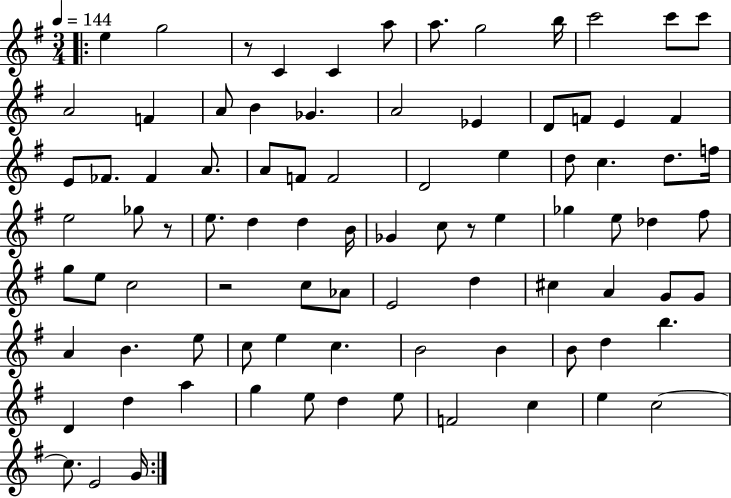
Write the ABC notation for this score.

X:1
T:
M:3/4
L:1/8
Q:1/4=144
K:G
|: e2 g4 | z C2 C2 a | a3/2 g4 b/2 | c'4 c' c' |
A4 =F2 | A B2 _G3 | A4 _E2 | D =F E2 =F2 |
E _F3/2 _F2 A3/2 | A =F =F4 | D4 e2 | d c3 d3/2 =f/2 |
e4 _g z | e3/2 d2 d2 B/2 | _G2 c z e2 | _g2 e _d2 f |
g e c4 | z4 c _A | E4 d2 | ^c2 A2 G G |
A2 B3 e | c e2 c3 | B4 B2 | B d2 b3 |
D2 d2 a2 | g2 e d2 e | =F4 c2 | e2 c4- |
c3/2 E4 G/2 :|